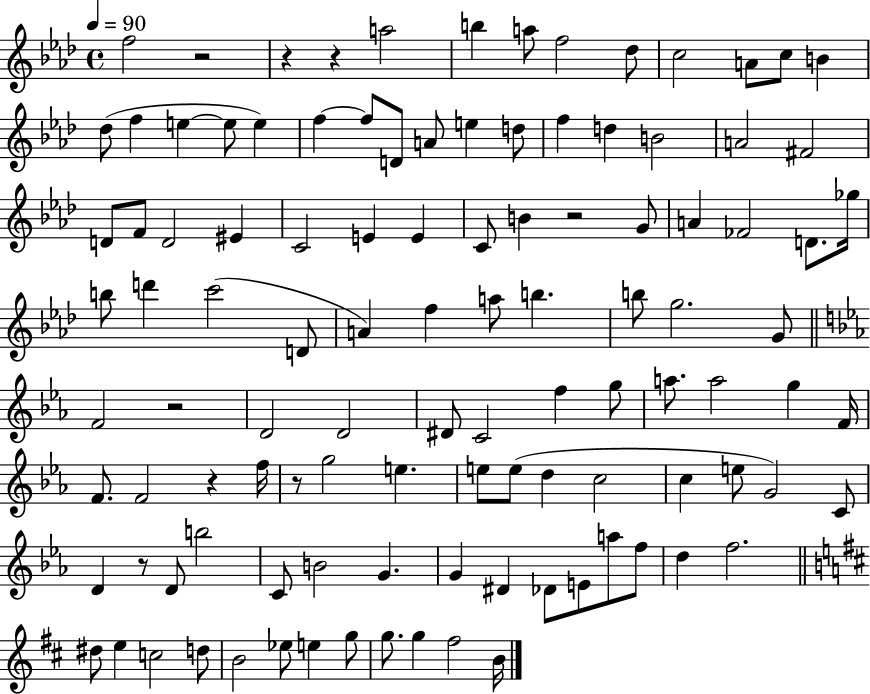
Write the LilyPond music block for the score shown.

{
  \clef treble
  \time 4/4
  \defaultTimeSignature
  \key aes \major
  \tempo 4 = 90
  f''2 r2 | r4 r4 a''2 | b''4 a''8 f''2 des''8 | c''2 a'8 c''8 b'4 | \break des''8( f''4 e''4~ e''8 e''4) | f''4~ f''8 d'8 a'8 e''4 d''8 | f''4 d''4 b'2 | a'2 fis'2 | \break d'8 f'8 d'2 eis'4 | c'2 e'4 e'4 | c'8 b'4 r2 g'8 | a'4 fes'2 d'8. ges''16 | \break b''8 d'''4 c'''2( d'8 | a'4) f''4 a''8 b''4. | b''8 g''2. g'8 | \bar "||" \break \key c \minor f'2 r2 | d'2 d'2 | dis'8 c'2 f''4 g''8 | a''8. a''2 g''4 f'16 | \break f'8. f'2 r4 f''16 | r8 g''2 e''4. | e''8 e''8( d''4 c''2 | c''4 e''8 g'2) c'8 | \break d'4 r8 d'8 b''2 | c'8 b'2 g'4. | g'4 dis'4 des'8 e'8 a''8 f''8 | d''4 f''2. | \break \bar "||" \break \key d \major dis''8 e''4 c''2 d''8 | b'2 ees''8 e''4 g''8 | g''8. g''4 fis''2 b'16 | \bar "|."
}